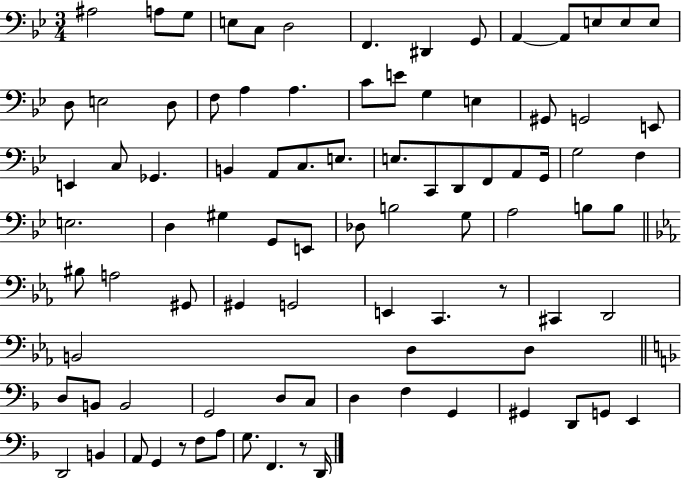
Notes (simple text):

A#3/h A3/e G3/e E3/e C3/e D3/h F2/q. D#2/q G2/e A2/q A2/e E3/e E3/e E3/e D3/e E3/h D3/e F3/e A3/q A3/q. C4/e E4/e G3/q E3/q G#2/e G2/h E2/e E2/q C3/e Gb2/q. B2/q A2/e C3/e. E3/e. E3/e. C2/e D2/e F2/e A2/e G2/s G3/h F3/q E3/h. D3/q G#3/q G2/e E2/e Db3/e B3/h G3/e A3/h B3/e B3/e B#3/e A3/h G#2/e G#2/q G2/h E2/q C2/q. R/e C#2/q D2/h B2/h D3/e D3/e D3/e B2/e B2/h G2/h D3/e C3/e D3/q F3/q G2/q G#2/q D2/e G2/e E2/q D2/h B2/q A2/e G2/q R/e F3/e A3/e G3/e. F2/q. R/e D2/s